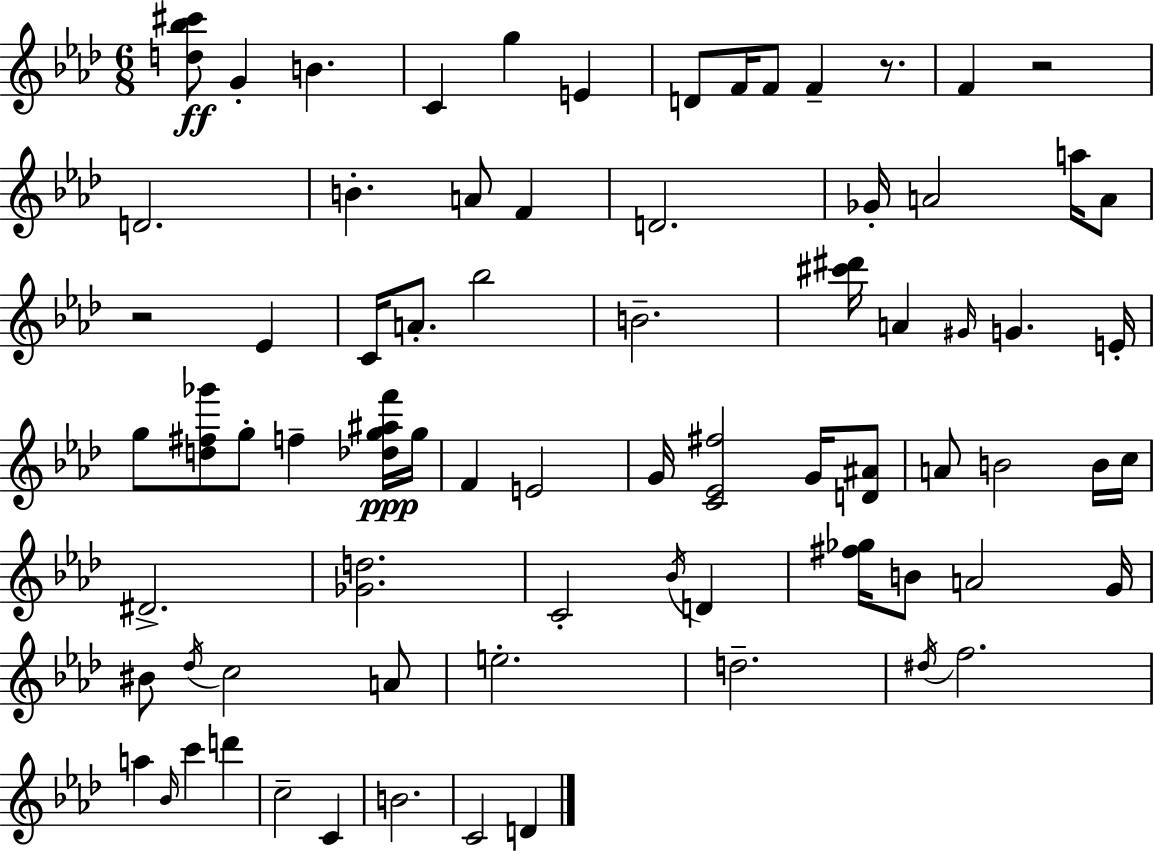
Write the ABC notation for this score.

X:1
T:
M:6/8
L:1/8
K:Fm
!ff![=db^c'] .G2 =B3 | C2 g2 =E2 | =D F/2 F !tenuto!F2 z3/2 | F2 z4 |
=D6 | .=B3 =A F2 | =D6 | ._G/2 =A4 =a/2 =A |
z4 E2 | C/2 .=A3/2 b4 | !tenuto!=B6 | [^c'^d']/2 =A2 {^G/2} =G3 .=E/2 |
g [=d^f_g'] .=g !tenuto!=f2 !ppp![_d=g^a=f']/2 =g/2 | F2 =E4 | G/2 [CE^f]4 G/2 [=D^A] | =A =B4 =B/2 c/2 |
!accent!^D6 | [_G=d]6 | .C4 {/B/2} =D2 | [^f_g]/2 =B =A4 =G/2 |
^B {/d/2} c4 =A | .=e6 | !tenuto!=d6 | {/^d/2} f6 |
=a2 {B/2} c'2 =d'2 | !tenuto!c4 C2 | =B6 | C4 =D2 |]